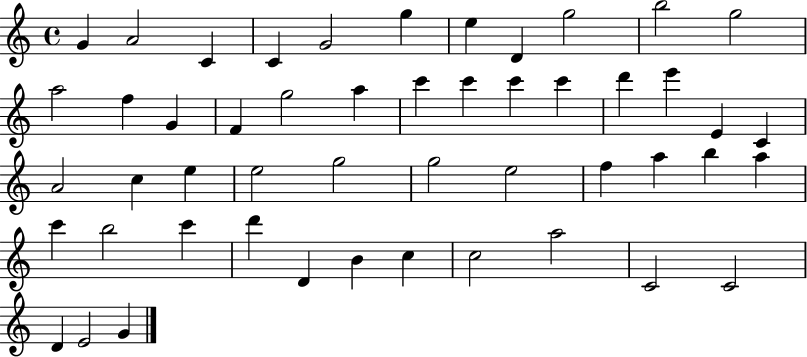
X:1
T:
M:C
L:1/8
K:C
G2 A4 C2 | C2 G4 g2 | e2 D2 g4 | b4 g4 |
a4 f2 G2 | F2 g4 a2 | c'2 c'2 c'2 c'2 | d'2 e'2 E2 C2 |
A4 c2 e2 | e4 g4 | g4 e4 | f2 a2 b2 a2 |
c'2 b4 c'2 | d'2 D2 B2 c2 | c4 a4 | C4 C4 |
D2 E4 G2 |]